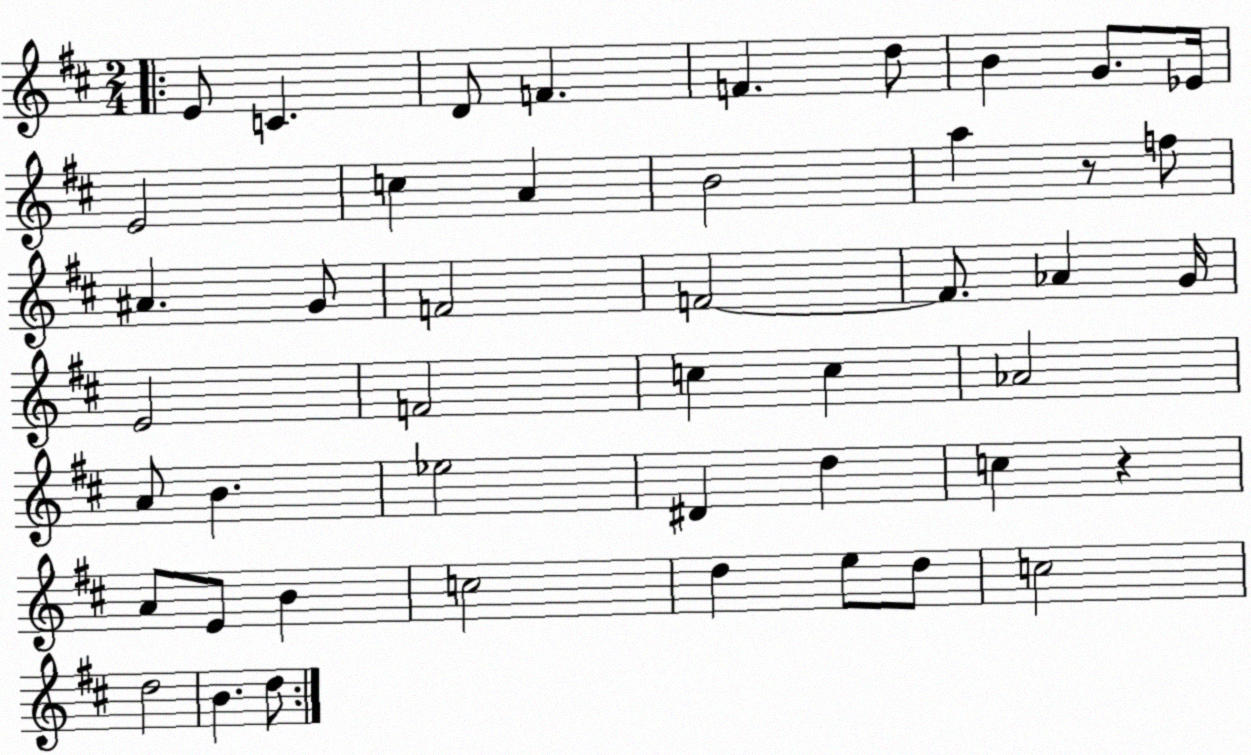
X:1
T:
M:2/4
L:1/8
K:D
|: E =C3 | D =F3 | =F3 d | B2 G3/2 _E/2 |
E4 | =c2 A2 | B4 | a2 z =f |
^A3 G | =F4 | =F4- | =F3/2 _A2 G/2 |
E4 | =F4 | =c2 =c2 | _A4 |
A B3 | _e4 | ^D2 =d2 | =c2 z2 |
A E B2 | =c4 | d2 e d | =c4 |
d4 | B3 d :|